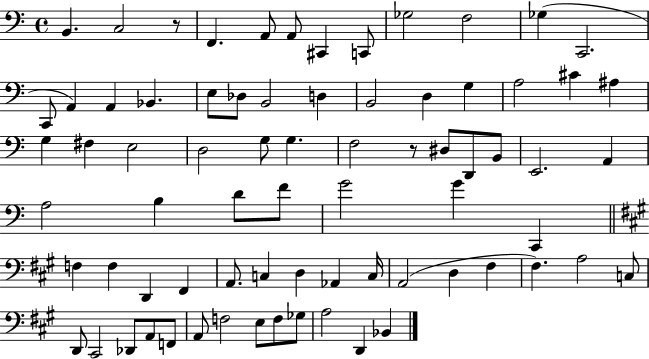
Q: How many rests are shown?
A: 2